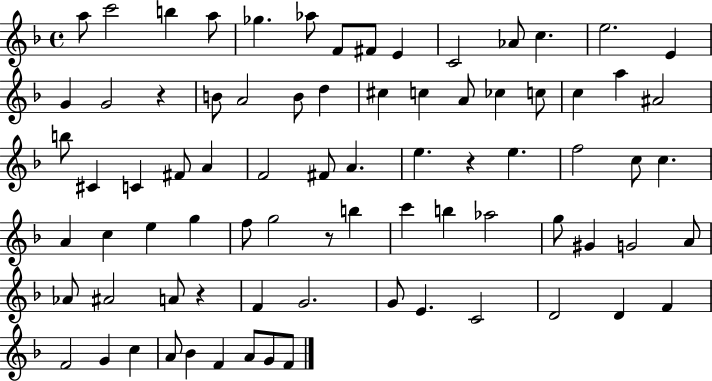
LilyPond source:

{
  \clef treble
  \time 4/4
  \defaultTimeSignature
  \key f \major
  a''8 c'''2 b''4 a''8 | ges''4. aes''8 f'8 fis'8 e'4 | c'2 aes'8 c''4. | e''2. e'4 | \break g'4 g'2 r4 | b'8 a'2 b'8 d''4 | cis''4 c''4 a'8 ces''4 c''8 | c''4 a''4 ais'2 | \break b''8 cis'4 c'4 fis'8 a'4 | f'2 fis'8 a'4. | e''4. r4 e''4. | f''2 c''8 c''4. | \break a'4 c''4 e''4 g''4 | f''8 g''2 r8 b''4 | c'''4 b''4 aes''2 | g''8 gis'4 g'2 a'8 | \break aes'8 ais'2 a'8 r4 | f'4 g'2. | g'8 e'4. c'2 | d'2 d'4 f'4 | \break f'2 g'4 c''4 | a'8 bes'4 f'4 a'8 g'8 f'8 | \bar "|."
}